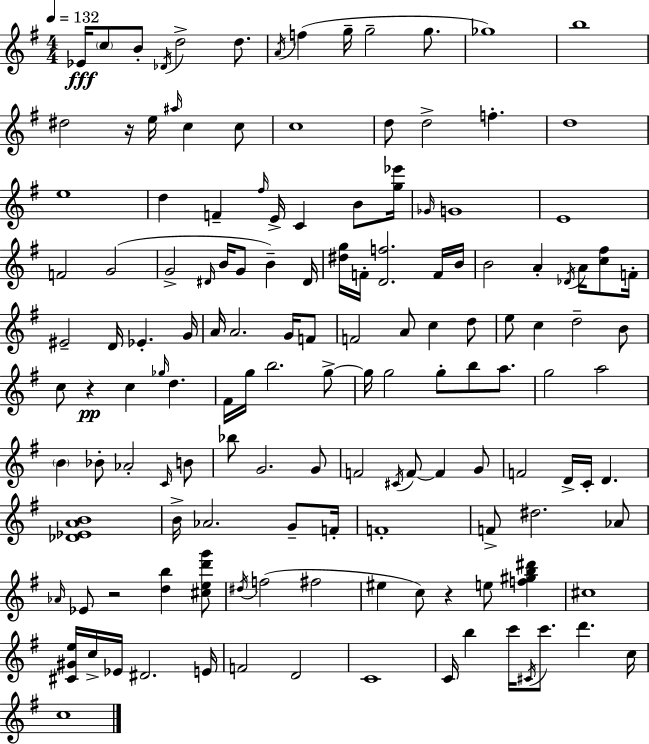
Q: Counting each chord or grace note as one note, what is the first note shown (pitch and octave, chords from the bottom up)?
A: Eb4